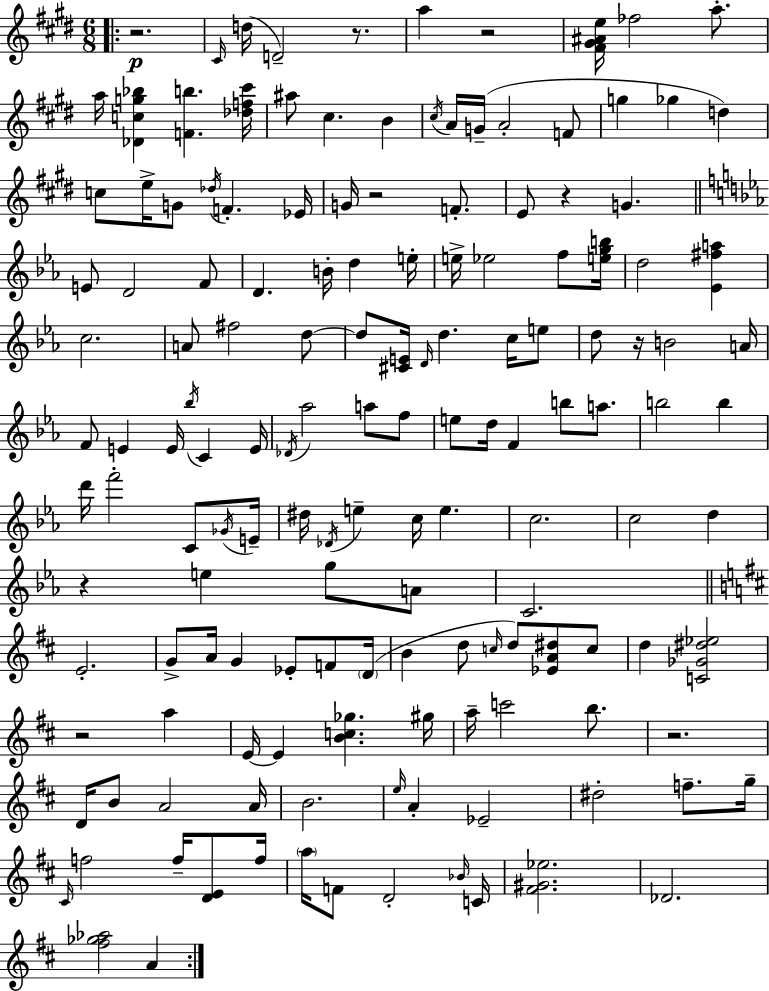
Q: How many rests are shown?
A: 9